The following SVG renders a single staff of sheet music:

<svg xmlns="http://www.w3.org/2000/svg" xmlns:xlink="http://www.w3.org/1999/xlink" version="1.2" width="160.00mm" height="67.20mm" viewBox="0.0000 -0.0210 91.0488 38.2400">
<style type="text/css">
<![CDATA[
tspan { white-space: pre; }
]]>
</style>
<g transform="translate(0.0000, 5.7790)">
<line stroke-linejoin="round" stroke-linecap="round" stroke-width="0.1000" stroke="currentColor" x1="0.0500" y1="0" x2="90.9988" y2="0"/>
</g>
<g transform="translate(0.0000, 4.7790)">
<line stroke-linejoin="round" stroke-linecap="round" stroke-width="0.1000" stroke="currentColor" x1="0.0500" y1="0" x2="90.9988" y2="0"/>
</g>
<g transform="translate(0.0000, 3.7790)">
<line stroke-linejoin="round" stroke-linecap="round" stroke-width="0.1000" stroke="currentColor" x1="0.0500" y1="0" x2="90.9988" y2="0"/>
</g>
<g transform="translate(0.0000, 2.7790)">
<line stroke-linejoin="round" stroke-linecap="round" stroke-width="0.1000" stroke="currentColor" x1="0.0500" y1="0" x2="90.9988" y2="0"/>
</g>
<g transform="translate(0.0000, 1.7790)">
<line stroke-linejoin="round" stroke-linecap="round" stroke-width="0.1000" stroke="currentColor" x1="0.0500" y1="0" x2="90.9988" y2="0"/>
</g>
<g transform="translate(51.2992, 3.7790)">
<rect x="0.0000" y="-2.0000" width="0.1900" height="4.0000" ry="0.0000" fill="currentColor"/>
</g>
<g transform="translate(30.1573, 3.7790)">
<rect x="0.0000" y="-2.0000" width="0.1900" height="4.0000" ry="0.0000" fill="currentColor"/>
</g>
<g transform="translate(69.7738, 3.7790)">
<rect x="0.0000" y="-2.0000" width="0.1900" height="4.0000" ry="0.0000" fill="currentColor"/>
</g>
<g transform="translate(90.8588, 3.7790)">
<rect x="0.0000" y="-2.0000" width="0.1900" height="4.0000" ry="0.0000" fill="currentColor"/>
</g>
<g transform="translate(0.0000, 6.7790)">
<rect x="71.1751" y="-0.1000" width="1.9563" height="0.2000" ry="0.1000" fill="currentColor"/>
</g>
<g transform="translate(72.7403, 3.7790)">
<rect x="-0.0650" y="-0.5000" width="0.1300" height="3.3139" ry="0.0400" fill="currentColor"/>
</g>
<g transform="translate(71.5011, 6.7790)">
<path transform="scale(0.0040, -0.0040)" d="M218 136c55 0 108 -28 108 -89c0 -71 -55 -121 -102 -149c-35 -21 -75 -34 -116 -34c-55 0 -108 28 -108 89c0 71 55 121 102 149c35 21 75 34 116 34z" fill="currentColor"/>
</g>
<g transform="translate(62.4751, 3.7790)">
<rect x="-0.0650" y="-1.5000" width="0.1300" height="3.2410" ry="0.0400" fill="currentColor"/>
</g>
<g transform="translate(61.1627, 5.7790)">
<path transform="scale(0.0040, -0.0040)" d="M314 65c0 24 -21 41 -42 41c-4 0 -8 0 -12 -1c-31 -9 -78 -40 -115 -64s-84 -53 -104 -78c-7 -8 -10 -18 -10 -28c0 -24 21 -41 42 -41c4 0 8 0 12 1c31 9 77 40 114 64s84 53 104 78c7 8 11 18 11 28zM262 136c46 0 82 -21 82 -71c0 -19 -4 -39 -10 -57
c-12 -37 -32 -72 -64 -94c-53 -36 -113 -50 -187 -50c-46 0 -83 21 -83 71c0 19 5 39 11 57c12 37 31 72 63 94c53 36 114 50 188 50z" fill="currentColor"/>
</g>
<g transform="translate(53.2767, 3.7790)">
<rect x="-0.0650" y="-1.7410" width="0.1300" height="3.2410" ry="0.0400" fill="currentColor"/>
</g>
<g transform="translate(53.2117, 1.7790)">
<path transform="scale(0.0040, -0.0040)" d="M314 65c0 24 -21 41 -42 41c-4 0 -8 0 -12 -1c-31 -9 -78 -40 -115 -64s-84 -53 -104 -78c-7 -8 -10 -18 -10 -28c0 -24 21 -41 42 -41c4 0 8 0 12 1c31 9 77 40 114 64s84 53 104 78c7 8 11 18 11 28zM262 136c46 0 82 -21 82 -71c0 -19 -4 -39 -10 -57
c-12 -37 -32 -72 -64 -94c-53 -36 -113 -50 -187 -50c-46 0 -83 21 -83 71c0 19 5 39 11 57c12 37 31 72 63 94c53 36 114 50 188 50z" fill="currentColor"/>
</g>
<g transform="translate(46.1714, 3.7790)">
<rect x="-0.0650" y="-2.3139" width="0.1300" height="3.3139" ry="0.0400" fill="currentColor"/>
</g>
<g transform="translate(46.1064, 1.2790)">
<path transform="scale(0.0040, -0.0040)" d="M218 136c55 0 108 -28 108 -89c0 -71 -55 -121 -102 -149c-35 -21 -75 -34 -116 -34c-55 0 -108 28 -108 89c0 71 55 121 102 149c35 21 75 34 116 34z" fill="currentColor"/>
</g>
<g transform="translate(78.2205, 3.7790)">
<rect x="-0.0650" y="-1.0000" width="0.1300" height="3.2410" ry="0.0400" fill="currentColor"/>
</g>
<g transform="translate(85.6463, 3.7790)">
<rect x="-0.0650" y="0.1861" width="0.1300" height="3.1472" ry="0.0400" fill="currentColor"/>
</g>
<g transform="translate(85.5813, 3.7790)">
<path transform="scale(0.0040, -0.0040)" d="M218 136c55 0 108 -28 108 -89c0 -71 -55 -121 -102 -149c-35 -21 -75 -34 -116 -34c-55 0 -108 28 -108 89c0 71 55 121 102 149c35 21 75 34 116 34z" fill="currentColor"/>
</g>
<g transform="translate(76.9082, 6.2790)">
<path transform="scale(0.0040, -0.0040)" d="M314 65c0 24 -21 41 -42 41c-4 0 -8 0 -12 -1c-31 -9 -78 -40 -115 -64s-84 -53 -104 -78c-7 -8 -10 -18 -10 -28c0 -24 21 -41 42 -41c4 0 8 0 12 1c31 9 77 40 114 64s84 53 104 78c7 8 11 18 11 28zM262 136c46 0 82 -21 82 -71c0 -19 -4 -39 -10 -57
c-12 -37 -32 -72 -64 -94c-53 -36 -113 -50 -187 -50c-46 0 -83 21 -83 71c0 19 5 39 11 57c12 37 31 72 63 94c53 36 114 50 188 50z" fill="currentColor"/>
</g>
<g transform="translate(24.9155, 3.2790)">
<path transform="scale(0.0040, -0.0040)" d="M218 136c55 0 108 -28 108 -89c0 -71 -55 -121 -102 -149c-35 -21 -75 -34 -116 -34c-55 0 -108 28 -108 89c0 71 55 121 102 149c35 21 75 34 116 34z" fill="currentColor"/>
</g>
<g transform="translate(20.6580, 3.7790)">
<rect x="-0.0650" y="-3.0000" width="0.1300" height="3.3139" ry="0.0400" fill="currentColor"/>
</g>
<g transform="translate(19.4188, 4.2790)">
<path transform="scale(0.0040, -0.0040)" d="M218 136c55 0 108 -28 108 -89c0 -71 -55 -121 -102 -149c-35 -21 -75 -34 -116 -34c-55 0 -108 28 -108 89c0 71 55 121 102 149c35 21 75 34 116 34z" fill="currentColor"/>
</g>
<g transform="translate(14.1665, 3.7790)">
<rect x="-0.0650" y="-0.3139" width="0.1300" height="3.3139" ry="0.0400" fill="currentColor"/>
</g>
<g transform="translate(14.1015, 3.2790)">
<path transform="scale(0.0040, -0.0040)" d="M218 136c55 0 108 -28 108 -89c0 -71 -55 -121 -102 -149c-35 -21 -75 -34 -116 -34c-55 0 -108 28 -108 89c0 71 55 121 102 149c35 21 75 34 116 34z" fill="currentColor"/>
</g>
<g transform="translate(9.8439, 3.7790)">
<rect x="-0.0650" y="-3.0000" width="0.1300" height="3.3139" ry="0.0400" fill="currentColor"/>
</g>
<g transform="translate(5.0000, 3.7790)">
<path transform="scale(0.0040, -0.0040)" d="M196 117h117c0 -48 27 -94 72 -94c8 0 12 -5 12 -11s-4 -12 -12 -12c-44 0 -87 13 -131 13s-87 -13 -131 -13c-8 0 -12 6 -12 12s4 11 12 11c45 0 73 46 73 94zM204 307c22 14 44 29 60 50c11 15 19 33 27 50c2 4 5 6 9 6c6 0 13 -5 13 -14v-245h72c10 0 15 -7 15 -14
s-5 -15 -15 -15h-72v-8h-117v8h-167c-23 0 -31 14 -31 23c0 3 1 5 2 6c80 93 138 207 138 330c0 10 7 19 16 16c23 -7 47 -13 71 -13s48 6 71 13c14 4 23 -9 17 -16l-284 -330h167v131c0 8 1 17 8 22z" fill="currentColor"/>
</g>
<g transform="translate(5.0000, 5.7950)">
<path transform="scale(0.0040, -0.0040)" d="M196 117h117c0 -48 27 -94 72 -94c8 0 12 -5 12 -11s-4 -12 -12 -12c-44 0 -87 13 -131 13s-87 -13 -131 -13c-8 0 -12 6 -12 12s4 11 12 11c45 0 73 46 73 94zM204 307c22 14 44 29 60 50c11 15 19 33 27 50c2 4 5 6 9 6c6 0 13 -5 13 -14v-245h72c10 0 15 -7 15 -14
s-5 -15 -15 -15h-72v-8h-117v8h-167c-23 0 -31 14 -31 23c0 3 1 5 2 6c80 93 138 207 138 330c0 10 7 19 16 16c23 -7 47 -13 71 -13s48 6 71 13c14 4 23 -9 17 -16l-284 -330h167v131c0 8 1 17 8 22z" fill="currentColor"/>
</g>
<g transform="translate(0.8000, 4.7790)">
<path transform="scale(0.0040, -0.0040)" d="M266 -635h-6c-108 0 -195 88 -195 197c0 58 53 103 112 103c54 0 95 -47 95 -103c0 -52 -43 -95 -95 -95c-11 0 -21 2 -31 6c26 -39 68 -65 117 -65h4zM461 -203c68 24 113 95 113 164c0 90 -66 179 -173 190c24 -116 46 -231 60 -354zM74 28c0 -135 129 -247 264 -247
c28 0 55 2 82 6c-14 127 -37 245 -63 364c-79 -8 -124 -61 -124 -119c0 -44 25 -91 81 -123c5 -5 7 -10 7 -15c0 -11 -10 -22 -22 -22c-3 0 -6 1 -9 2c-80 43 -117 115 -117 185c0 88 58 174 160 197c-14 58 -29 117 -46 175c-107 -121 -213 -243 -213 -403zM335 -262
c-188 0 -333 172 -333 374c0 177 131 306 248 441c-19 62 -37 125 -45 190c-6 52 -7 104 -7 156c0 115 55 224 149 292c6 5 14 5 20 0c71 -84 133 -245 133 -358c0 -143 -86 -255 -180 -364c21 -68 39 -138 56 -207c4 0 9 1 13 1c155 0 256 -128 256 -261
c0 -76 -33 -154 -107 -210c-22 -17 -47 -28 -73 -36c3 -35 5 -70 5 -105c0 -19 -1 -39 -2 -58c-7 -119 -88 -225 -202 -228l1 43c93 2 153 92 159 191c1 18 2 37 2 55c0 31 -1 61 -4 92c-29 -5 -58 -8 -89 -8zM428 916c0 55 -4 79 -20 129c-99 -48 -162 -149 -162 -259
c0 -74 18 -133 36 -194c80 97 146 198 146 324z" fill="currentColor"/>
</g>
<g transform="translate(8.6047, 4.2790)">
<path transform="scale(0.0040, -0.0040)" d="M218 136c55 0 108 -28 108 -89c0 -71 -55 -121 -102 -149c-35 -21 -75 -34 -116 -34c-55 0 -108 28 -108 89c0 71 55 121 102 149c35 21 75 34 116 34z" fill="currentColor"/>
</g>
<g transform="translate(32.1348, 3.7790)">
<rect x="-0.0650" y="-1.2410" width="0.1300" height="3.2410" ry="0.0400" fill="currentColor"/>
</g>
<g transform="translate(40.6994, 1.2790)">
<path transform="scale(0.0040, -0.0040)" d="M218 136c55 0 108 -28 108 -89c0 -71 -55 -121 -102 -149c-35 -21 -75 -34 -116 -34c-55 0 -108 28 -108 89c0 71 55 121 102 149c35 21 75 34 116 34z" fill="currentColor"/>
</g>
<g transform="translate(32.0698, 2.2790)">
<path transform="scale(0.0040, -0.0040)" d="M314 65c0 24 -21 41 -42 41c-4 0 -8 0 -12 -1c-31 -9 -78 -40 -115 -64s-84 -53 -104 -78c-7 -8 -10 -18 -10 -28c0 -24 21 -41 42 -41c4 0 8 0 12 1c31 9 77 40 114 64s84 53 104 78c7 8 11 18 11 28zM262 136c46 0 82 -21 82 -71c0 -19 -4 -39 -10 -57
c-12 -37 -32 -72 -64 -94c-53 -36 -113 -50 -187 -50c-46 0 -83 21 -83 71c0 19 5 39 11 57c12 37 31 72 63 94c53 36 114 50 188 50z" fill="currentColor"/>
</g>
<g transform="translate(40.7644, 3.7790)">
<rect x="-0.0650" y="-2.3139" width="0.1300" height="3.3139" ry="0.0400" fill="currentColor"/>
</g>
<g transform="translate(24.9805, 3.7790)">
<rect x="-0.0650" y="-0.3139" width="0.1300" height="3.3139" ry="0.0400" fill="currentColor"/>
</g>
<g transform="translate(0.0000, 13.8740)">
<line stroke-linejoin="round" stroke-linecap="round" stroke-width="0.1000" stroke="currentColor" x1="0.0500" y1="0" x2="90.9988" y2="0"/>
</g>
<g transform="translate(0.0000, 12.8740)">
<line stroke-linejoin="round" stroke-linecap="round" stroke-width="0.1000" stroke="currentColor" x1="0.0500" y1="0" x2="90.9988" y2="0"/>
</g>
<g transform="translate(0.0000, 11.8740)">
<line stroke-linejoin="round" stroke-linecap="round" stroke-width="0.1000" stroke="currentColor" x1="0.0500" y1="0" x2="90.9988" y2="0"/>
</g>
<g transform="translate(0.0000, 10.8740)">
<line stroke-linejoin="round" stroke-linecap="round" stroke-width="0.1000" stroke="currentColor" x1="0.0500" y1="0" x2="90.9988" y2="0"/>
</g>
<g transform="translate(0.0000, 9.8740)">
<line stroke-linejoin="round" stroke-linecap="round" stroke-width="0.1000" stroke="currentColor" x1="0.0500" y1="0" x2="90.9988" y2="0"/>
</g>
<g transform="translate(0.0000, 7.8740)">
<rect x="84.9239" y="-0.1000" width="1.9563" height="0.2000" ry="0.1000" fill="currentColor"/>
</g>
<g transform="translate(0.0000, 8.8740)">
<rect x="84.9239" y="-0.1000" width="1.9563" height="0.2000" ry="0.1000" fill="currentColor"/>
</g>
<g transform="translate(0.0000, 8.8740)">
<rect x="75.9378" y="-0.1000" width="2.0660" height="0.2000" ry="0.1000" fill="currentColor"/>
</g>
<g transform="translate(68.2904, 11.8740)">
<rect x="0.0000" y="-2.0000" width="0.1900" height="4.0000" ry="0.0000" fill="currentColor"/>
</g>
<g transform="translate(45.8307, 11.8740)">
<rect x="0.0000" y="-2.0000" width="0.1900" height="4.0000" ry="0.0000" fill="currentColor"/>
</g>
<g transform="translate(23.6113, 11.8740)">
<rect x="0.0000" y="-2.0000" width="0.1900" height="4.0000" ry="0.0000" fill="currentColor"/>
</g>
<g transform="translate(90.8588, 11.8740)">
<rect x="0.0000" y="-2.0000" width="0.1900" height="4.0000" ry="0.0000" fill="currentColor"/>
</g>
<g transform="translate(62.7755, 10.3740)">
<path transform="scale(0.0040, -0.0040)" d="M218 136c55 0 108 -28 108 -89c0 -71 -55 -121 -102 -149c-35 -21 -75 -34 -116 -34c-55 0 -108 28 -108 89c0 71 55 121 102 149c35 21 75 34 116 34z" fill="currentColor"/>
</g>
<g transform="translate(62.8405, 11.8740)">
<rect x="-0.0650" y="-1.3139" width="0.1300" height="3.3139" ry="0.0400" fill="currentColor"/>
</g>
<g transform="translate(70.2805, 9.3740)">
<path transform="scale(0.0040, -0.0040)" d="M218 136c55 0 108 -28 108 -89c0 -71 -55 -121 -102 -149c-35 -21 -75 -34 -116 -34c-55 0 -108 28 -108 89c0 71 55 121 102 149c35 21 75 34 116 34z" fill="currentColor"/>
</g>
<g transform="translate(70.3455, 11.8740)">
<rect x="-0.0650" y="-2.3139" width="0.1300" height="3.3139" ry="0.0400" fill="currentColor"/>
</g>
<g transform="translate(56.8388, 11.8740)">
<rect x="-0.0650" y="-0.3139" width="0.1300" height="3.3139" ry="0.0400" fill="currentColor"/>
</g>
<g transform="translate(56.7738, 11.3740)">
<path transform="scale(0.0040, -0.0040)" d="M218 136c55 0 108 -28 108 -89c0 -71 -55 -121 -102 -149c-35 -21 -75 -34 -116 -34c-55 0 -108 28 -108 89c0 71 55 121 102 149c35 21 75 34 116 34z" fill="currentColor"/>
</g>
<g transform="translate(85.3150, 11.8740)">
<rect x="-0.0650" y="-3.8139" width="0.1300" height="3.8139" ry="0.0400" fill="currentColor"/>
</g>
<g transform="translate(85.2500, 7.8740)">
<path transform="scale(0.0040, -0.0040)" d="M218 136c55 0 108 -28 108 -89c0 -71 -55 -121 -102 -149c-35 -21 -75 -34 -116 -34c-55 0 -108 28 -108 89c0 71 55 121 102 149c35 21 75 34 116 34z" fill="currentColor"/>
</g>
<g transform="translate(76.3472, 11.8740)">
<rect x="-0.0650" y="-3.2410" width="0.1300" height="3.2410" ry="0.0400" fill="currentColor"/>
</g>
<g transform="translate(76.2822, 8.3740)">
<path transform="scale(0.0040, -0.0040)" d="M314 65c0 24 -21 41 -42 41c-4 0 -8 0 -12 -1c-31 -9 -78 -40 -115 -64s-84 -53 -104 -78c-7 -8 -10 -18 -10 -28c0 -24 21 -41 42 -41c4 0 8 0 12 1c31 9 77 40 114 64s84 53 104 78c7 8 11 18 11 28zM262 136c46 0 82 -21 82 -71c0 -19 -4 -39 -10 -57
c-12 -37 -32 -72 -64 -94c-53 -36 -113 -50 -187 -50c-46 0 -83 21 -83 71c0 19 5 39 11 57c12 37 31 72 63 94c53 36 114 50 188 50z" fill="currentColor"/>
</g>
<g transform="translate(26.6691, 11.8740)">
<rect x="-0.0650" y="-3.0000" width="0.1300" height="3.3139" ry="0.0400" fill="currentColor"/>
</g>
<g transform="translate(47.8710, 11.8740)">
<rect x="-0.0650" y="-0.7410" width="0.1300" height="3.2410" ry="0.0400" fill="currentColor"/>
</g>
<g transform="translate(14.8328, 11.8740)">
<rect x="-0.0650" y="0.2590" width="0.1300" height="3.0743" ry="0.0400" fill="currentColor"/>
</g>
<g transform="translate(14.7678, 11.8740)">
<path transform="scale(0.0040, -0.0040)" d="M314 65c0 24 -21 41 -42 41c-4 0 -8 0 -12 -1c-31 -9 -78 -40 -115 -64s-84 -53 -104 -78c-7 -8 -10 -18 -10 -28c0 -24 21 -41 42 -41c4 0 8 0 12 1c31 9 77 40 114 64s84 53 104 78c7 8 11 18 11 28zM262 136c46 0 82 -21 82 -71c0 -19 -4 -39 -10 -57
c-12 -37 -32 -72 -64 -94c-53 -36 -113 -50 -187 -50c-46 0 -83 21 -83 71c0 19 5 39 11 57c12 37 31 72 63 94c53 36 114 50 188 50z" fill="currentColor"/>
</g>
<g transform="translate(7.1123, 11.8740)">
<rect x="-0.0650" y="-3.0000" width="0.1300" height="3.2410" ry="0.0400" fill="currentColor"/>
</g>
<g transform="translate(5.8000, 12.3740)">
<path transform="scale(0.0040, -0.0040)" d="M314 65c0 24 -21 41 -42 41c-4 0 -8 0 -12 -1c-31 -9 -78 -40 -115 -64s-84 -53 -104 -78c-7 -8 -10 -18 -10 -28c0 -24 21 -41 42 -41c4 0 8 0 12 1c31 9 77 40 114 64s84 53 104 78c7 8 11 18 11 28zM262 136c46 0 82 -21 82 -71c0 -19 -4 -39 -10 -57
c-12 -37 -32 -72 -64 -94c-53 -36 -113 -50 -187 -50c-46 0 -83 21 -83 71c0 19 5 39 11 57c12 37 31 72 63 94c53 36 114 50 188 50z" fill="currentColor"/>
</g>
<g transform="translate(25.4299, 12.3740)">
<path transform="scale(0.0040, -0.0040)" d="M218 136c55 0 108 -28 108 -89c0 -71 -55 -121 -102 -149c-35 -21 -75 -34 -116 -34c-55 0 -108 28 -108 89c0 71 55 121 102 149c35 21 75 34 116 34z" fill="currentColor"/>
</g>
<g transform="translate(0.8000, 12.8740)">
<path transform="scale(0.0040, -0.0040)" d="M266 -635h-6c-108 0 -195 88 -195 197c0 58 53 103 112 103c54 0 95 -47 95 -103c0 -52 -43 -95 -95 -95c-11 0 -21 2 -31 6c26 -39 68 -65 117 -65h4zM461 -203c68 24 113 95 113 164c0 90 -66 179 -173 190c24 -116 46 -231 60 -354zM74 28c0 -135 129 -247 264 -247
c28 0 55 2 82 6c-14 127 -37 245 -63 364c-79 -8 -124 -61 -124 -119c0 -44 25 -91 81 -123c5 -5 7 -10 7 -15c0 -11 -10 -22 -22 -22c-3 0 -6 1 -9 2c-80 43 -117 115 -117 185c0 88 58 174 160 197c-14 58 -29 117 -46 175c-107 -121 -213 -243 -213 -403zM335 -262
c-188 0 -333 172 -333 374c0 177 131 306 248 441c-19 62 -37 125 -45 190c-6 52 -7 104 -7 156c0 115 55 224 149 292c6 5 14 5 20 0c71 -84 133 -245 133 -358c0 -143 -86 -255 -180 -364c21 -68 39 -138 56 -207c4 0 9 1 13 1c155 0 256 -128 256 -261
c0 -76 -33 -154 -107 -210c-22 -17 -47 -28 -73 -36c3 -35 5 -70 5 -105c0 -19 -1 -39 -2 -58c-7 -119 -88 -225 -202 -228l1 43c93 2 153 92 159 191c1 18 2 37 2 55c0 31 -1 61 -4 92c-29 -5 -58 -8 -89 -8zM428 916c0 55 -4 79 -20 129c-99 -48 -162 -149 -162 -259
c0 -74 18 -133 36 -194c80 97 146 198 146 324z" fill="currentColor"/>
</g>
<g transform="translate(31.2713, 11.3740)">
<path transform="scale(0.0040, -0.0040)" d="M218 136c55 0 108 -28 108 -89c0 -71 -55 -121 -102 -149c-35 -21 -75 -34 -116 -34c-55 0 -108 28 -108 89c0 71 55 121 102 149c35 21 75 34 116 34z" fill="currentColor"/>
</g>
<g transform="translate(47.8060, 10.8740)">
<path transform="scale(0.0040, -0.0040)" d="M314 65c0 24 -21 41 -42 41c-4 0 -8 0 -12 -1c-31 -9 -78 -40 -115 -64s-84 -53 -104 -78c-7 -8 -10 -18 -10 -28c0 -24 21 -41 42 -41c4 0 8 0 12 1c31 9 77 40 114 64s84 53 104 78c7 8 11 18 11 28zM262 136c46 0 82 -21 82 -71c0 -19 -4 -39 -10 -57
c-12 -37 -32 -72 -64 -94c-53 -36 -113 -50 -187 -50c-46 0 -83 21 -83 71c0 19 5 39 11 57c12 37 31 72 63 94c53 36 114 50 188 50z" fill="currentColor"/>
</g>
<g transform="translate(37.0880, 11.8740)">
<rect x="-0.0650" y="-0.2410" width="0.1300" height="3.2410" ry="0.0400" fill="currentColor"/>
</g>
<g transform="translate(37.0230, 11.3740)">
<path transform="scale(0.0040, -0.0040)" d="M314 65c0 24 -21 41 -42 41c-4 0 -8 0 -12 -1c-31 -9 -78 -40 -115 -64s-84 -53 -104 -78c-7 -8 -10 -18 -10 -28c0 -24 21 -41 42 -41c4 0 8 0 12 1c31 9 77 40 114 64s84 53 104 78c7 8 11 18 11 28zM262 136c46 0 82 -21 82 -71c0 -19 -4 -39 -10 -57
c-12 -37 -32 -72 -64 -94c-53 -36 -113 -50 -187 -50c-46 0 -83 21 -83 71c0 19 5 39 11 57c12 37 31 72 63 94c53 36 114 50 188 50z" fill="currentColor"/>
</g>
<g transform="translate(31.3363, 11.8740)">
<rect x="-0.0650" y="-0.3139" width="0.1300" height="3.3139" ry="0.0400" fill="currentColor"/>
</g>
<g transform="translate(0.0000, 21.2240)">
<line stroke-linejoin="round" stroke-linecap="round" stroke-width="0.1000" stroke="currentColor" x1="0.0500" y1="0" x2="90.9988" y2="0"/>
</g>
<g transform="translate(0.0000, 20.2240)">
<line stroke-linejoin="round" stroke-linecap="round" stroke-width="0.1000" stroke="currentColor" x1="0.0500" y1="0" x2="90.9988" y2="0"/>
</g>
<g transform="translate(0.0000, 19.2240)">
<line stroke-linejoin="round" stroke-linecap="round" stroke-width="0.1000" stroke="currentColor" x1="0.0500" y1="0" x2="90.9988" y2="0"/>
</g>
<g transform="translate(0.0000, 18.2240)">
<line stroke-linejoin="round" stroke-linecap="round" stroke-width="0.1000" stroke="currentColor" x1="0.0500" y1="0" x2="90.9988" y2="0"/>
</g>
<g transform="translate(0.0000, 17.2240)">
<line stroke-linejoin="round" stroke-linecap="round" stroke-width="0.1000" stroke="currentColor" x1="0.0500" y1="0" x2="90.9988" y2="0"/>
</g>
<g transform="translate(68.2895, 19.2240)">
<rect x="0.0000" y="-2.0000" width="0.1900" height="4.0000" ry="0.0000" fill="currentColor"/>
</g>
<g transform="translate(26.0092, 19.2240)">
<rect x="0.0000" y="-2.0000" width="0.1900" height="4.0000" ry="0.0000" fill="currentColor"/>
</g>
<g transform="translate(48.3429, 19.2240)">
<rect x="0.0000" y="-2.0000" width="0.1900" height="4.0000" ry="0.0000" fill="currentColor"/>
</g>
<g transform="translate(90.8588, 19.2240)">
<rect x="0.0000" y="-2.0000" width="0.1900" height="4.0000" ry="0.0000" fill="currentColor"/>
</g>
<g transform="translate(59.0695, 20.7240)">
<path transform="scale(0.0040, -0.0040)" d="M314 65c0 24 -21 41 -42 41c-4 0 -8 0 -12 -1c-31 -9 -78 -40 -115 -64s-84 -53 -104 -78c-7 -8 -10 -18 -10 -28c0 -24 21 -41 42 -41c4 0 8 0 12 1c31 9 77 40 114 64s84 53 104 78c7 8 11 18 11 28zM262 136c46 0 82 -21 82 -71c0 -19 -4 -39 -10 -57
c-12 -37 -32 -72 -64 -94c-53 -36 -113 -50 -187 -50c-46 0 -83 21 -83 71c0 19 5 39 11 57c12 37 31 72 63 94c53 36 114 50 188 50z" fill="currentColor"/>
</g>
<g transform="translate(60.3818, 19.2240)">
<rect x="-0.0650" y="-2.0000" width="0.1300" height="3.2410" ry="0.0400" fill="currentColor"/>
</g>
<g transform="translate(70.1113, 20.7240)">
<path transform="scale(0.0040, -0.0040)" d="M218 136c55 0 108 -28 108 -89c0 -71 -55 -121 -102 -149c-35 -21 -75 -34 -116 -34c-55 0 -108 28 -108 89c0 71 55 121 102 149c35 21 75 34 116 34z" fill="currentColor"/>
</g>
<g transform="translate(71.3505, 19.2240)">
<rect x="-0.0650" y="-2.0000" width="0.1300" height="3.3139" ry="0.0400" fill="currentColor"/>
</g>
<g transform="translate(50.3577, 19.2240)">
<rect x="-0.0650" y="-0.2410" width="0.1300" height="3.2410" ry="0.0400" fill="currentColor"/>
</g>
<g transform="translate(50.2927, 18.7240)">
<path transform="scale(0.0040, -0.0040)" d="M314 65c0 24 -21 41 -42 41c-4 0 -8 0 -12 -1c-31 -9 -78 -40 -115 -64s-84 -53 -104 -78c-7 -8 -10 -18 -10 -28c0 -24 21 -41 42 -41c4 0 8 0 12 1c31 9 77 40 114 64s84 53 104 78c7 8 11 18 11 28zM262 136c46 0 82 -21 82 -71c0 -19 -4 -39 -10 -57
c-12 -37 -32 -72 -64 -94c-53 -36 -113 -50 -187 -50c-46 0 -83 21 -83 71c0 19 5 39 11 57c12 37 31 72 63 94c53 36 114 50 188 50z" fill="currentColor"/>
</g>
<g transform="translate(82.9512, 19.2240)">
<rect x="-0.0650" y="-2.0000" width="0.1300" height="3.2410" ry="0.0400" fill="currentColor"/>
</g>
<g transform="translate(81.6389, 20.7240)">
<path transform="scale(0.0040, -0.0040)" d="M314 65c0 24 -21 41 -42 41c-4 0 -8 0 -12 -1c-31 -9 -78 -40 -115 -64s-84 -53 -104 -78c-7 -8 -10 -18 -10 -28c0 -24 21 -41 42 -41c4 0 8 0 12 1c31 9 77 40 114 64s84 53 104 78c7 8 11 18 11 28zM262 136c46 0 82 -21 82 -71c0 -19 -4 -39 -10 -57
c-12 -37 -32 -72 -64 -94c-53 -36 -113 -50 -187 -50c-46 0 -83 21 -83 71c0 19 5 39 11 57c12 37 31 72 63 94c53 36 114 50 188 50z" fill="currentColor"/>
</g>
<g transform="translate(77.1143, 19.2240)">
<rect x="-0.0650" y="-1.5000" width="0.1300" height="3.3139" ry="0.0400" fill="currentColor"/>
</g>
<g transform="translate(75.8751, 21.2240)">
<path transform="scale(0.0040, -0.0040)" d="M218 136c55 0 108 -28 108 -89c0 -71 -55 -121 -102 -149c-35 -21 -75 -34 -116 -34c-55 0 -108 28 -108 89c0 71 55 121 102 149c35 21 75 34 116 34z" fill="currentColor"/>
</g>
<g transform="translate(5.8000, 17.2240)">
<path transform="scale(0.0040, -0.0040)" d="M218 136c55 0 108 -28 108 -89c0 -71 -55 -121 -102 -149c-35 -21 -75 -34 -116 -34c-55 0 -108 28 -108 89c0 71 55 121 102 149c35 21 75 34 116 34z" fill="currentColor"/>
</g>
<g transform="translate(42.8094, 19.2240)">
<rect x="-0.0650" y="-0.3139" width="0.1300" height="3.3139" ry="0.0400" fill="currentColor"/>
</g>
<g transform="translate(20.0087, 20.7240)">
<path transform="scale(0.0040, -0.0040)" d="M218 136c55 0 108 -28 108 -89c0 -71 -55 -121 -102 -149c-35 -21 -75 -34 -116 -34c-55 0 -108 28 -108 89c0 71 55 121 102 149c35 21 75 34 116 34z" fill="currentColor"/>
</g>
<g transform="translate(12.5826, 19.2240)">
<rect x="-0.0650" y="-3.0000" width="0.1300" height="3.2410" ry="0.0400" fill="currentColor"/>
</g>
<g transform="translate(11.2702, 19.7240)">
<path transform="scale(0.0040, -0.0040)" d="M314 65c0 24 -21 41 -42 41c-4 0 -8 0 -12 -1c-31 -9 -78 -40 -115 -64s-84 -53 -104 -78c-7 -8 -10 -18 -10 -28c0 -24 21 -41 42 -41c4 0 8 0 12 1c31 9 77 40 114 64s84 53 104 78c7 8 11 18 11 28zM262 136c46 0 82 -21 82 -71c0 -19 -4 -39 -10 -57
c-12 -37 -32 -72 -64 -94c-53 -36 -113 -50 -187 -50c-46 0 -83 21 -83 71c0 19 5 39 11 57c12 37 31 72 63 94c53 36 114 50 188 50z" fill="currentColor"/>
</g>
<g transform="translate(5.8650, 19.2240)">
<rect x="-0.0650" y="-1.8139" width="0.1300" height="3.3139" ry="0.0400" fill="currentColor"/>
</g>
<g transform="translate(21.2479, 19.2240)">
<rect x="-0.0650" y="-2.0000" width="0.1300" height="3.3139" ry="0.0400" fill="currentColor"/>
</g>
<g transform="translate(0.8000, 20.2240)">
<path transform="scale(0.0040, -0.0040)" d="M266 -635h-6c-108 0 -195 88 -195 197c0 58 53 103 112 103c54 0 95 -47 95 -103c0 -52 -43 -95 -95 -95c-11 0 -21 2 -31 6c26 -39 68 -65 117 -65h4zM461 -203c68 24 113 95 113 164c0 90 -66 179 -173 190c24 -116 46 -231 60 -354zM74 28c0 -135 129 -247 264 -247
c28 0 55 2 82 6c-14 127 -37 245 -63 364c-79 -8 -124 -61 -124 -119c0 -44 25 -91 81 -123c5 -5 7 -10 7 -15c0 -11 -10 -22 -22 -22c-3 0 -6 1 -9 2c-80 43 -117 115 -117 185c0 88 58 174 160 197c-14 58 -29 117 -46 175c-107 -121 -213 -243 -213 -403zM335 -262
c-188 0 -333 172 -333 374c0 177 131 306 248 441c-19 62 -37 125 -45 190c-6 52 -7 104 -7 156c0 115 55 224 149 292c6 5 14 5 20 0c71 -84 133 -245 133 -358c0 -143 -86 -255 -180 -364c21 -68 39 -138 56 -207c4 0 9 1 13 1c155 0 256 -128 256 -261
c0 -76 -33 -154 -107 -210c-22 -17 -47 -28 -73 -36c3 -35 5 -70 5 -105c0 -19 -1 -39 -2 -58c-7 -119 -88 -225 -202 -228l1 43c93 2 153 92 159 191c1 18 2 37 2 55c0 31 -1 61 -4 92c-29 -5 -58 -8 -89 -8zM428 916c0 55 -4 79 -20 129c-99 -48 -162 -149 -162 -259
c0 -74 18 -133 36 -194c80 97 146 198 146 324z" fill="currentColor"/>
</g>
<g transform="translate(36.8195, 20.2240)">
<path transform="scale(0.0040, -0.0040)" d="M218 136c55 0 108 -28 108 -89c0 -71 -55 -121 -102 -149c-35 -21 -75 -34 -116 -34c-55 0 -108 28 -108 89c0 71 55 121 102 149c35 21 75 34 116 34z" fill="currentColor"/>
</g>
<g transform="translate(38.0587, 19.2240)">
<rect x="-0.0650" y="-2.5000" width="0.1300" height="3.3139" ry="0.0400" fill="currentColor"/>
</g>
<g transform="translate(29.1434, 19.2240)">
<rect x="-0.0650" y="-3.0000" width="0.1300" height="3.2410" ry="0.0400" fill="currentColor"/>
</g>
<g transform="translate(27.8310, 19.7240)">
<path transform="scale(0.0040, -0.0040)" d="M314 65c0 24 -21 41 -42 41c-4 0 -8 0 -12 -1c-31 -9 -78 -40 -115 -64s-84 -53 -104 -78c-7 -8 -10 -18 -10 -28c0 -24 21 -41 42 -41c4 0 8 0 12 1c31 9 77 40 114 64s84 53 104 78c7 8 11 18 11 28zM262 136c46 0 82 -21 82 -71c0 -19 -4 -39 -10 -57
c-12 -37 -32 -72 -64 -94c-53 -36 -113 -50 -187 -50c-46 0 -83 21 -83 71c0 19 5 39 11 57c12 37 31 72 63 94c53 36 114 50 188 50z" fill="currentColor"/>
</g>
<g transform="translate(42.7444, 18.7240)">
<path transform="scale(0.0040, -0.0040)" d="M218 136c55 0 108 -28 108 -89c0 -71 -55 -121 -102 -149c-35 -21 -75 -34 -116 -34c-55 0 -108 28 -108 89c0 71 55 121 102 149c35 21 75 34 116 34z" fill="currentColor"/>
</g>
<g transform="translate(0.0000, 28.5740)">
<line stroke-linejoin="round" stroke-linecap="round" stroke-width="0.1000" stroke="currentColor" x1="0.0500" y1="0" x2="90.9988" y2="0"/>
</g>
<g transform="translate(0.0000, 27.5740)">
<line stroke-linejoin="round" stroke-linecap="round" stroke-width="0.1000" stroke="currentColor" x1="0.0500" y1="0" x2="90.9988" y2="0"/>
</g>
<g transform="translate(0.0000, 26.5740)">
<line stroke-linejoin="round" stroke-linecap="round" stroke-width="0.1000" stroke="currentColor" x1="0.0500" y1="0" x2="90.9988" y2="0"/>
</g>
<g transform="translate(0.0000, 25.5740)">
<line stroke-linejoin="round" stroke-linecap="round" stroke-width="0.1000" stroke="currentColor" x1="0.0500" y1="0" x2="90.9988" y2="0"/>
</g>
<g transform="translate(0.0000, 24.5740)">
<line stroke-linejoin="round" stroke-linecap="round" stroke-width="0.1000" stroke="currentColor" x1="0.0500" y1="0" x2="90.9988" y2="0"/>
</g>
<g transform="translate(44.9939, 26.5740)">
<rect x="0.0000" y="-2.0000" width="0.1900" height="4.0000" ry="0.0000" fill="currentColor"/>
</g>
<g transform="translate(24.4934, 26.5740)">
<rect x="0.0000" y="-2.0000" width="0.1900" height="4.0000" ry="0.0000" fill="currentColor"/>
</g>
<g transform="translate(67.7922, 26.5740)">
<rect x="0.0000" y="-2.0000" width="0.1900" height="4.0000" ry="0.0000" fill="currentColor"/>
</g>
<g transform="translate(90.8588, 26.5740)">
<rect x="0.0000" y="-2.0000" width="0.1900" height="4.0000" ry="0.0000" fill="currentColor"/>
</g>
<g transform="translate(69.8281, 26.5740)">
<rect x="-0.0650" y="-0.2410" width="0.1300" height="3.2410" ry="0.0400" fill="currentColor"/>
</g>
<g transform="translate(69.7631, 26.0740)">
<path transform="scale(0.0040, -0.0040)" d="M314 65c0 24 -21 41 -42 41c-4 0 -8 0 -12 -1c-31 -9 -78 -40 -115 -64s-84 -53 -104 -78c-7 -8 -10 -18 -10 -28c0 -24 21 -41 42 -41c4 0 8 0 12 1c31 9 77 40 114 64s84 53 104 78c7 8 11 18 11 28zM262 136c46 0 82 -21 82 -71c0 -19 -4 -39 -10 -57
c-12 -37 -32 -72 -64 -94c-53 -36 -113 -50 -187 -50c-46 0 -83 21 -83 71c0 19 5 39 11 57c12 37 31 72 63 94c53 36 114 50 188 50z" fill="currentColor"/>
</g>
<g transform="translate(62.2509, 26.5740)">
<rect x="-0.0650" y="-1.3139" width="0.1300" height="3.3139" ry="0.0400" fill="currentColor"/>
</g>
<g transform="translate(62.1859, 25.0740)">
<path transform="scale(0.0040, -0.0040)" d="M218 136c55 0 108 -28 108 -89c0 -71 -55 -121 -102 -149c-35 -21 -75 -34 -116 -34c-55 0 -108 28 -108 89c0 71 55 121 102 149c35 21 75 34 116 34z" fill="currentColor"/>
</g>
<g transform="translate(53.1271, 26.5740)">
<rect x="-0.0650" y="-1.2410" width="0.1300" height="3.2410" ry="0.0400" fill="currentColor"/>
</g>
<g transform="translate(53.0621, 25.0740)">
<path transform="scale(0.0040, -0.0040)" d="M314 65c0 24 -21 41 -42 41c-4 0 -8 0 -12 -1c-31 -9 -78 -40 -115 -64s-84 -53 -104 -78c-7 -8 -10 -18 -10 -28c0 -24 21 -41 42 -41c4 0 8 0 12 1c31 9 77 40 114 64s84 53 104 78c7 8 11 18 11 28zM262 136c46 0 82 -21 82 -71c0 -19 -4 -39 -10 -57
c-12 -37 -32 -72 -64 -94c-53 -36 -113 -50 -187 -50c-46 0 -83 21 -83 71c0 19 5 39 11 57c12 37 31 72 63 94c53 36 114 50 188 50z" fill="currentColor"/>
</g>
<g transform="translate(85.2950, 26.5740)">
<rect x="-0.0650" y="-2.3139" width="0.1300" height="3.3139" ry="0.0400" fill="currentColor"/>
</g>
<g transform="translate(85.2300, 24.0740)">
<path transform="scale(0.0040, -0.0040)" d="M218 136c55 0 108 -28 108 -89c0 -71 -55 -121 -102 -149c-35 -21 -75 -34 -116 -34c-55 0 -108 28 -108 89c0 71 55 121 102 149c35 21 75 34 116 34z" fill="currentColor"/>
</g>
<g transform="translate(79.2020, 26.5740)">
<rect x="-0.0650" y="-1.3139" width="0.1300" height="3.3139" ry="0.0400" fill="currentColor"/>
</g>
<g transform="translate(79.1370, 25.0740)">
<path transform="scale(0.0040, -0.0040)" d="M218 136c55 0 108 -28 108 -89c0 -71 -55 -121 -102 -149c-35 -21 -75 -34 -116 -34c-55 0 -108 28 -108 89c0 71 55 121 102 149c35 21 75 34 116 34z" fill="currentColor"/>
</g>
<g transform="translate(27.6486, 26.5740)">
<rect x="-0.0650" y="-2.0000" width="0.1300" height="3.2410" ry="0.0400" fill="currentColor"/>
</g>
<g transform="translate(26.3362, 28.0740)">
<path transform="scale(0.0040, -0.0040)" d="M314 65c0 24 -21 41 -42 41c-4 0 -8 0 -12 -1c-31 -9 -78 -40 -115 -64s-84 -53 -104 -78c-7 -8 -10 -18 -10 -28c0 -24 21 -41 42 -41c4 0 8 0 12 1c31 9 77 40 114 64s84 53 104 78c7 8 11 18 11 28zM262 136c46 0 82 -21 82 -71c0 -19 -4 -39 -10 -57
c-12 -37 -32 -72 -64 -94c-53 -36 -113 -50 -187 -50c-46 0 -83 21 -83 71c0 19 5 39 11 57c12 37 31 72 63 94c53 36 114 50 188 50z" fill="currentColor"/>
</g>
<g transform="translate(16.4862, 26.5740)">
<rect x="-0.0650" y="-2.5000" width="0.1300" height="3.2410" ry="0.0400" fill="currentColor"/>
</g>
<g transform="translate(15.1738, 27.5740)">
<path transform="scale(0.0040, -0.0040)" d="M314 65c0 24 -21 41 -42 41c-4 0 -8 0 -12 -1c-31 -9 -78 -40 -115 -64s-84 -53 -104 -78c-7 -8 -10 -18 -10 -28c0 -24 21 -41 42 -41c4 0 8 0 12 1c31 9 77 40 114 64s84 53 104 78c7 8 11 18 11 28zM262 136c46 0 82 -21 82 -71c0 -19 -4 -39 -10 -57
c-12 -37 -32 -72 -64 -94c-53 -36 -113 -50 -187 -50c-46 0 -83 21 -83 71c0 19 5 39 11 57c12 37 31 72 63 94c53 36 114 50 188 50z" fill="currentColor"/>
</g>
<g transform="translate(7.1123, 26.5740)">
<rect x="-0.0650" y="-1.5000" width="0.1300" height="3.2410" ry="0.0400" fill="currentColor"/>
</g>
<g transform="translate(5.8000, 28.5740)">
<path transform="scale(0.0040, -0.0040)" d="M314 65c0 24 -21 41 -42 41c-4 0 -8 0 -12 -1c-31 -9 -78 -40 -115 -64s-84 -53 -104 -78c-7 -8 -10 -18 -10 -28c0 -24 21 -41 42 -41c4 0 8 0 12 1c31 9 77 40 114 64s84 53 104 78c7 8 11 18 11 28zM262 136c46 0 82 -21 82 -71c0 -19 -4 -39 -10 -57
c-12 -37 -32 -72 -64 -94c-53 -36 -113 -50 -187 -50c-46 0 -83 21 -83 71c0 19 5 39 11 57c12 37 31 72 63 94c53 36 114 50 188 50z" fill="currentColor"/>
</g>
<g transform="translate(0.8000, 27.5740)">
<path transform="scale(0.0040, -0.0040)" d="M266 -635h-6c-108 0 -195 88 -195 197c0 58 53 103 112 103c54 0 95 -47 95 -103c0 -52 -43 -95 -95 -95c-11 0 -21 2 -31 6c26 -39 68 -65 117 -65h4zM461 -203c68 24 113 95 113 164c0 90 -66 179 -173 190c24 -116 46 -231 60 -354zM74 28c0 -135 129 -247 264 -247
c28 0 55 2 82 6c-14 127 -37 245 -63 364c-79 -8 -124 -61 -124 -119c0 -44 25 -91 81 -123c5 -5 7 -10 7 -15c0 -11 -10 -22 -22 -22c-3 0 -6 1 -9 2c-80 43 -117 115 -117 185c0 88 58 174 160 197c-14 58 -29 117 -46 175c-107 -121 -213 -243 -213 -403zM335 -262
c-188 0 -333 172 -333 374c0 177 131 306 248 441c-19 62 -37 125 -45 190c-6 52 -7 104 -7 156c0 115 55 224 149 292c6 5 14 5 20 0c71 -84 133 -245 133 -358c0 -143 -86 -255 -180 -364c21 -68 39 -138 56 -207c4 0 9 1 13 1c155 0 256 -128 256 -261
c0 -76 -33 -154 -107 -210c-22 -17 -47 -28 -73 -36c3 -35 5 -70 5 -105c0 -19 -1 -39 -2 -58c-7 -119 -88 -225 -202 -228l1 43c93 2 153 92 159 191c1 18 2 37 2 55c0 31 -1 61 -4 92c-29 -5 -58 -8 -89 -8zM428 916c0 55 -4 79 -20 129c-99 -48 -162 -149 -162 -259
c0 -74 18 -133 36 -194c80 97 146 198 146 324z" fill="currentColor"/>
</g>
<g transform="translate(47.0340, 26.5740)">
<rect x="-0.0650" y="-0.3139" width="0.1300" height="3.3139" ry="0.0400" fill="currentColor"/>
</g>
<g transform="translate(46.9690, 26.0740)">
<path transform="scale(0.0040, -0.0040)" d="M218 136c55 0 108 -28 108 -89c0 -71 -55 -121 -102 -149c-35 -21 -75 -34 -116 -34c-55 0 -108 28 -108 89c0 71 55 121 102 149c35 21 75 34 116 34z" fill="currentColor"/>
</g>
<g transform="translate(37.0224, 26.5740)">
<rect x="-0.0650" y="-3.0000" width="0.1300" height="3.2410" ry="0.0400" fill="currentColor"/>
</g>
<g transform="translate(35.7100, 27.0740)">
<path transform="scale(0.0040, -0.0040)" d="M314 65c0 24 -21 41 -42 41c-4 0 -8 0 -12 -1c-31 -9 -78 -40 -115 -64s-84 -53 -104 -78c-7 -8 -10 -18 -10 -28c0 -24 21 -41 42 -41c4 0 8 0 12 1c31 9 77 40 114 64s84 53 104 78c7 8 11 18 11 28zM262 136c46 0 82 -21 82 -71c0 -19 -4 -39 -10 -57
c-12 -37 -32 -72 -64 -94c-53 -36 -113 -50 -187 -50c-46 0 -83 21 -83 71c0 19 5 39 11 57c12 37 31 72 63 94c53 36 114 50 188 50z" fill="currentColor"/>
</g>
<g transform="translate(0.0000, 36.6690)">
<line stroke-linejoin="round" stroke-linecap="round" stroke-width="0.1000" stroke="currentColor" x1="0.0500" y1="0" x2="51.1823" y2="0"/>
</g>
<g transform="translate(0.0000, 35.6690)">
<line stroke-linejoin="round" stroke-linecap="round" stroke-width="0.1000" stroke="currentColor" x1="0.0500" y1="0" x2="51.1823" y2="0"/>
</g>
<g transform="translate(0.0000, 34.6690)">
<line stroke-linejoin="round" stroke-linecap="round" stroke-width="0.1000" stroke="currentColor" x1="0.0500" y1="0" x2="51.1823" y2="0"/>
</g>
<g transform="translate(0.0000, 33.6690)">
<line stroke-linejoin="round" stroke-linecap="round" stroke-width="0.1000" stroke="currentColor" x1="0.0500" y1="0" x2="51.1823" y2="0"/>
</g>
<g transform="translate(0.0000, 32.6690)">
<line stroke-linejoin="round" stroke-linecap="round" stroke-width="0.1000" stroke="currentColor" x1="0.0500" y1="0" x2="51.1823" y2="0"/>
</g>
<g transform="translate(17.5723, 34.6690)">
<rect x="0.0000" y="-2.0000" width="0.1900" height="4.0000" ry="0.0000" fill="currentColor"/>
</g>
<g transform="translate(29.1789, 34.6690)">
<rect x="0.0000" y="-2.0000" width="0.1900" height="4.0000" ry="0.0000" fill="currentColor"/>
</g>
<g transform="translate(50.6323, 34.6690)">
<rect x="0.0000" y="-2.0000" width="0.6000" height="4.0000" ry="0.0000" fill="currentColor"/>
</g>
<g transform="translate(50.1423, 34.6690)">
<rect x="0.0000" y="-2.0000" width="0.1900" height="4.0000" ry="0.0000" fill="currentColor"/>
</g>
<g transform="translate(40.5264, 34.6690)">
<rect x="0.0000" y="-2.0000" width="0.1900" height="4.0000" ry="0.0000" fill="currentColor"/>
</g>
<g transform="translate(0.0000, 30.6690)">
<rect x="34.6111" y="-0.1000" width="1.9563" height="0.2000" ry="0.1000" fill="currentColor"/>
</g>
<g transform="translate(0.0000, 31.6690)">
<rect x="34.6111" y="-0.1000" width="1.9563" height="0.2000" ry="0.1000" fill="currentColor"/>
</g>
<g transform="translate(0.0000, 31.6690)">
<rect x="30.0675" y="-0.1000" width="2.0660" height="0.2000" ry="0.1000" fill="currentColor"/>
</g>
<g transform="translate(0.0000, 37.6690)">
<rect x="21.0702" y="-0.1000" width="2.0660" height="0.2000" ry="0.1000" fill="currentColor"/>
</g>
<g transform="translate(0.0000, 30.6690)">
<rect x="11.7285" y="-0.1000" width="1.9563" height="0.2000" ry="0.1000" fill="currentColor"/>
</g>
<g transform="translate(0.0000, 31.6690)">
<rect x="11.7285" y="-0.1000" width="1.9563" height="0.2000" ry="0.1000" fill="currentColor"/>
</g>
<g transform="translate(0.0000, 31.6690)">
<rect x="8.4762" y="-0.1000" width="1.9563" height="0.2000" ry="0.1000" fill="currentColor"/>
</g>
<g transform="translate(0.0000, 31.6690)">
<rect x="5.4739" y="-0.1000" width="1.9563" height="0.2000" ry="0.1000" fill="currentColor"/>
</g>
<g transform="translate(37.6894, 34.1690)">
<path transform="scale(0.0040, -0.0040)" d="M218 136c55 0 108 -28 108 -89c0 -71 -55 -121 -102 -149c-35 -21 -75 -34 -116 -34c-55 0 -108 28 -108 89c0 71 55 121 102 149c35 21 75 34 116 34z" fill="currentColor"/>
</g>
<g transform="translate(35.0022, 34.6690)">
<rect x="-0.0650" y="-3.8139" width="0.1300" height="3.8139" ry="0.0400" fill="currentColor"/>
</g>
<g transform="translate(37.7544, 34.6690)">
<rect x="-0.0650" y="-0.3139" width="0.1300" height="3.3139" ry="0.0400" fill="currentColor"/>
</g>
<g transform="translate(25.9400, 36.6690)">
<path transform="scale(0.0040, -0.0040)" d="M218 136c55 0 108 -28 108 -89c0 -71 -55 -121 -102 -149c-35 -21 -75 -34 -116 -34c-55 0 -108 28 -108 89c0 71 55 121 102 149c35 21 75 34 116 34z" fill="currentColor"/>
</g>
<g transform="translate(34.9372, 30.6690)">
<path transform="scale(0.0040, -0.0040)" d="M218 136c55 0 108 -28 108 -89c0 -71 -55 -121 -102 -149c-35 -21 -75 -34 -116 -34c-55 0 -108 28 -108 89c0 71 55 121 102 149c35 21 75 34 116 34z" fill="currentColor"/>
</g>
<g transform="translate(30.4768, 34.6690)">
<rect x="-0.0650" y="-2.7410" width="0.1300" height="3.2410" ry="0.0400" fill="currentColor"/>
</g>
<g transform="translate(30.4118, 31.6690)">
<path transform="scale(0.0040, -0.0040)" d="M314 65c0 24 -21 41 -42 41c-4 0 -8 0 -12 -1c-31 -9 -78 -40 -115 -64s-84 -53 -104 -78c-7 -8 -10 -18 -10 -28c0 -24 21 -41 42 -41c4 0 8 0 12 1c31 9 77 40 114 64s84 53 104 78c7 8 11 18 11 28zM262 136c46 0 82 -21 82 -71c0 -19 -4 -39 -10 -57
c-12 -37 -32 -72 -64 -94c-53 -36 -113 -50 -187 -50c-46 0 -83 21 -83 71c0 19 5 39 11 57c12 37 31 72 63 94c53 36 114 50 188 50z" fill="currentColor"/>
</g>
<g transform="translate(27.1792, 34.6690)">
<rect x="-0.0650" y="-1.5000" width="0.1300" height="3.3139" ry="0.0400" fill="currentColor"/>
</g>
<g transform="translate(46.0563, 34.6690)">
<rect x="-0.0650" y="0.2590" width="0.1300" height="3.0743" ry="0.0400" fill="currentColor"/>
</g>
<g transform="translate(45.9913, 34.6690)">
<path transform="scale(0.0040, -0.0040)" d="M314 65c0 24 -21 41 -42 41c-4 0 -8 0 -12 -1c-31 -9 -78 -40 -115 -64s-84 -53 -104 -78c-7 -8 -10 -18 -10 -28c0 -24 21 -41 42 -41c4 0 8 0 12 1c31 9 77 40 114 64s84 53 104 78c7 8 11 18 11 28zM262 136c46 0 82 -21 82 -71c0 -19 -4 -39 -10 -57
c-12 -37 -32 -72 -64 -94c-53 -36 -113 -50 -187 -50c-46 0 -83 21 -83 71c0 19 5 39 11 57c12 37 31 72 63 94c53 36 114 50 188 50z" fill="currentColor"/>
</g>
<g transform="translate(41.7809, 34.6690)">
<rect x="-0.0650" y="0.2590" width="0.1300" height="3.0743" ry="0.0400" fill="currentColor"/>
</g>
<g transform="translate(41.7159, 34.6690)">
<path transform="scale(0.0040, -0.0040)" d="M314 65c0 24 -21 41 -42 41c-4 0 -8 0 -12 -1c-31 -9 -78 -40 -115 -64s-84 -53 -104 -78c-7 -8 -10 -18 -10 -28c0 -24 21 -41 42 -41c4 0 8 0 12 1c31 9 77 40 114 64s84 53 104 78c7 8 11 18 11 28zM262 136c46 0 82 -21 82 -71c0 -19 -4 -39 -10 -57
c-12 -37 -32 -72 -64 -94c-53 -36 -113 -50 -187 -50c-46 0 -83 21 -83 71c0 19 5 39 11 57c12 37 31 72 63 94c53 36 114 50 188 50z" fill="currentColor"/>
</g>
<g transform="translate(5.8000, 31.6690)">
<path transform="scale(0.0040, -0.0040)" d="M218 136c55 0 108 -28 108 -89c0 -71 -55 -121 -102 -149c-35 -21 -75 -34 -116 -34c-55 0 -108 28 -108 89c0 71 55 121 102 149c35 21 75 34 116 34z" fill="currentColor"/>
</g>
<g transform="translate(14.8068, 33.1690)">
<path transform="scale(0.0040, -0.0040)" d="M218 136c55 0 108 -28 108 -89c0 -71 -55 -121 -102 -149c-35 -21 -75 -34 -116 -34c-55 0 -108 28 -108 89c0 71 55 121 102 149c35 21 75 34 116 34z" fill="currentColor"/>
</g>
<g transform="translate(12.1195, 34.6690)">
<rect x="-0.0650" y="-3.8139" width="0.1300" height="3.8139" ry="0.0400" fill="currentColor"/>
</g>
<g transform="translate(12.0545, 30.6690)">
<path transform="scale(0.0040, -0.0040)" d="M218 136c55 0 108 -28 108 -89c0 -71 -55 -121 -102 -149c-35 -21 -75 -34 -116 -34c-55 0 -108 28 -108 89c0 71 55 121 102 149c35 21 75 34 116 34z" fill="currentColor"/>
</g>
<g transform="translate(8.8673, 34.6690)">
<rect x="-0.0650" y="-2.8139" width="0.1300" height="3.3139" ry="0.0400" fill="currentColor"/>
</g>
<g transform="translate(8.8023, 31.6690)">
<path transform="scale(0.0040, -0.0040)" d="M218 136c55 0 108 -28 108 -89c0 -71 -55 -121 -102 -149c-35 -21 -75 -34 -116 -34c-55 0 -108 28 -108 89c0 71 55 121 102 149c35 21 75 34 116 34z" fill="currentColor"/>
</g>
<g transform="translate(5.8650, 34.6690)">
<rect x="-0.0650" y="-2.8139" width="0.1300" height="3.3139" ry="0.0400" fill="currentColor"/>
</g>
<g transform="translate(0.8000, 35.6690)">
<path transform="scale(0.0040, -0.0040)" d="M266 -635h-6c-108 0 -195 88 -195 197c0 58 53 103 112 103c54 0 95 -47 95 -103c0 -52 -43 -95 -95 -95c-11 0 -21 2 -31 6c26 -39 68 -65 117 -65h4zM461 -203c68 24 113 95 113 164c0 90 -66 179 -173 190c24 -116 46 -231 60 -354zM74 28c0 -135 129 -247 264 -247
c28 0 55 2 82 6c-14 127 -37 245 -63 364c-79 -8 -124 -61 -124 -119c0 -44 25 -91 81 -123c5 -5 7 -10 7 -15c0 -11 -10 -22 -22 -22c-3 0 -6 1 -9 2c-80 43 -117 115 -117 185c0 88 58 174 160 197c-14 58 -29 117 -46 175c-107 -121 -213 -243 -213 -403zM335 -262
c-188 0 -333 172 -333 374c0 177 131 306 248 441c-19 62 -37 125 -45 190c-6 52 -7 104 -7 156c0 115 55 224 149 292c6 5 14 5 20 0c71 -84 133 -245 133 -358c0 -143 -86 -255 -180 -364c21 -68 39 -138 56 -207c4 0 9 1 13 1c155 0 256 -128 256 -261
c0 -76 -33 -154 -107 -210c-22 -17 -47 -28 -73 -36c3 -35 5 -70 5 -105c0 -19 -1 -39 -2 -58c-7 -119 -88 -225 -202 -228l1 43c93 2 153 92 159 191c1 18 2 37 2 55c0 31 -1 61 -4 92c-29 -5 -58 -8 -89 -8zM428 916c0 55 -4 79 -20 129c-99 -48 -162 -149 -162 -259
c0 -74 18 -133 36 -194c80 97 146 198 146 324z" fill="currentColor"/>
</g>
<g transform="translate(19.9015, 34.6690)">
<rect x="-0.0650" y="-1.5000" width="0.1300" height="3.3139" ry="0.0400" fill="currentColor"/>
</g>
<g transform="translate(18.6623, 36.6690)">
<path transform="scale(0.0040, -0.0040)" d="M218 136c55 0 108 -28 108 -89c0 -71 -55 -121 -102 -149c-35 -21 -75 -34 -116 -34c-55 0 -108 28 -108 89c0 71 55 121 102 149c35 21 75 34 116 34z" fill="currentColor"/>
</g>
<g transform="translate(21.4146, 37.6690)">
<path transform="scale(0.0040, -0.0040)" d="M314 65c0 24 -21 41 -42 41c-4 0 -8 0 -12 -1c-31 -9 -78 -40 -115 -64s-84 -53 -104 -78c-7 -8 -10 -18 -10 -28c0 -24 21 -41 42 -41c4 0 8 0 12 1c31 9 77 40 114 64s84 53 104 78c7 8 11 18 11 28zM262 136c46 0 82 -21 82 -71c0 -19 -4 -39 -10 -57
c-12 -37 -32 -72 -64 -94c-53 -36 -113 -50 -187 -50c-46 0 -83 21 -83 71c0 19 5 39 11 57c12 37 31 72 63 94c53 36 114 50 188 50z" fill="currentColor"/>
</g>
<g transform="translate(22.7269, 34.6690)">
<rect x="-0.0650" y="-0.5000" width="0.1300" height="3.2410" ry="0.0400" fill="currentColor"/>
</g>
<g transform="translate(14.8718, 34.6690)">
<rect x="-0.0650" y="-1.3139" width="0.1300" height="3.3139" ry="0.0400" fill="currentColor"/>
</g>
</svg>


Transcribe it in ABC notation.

X:1
T:
M:4/4
L:1/8
K:C
A2 c2 A2 c2 | e4 g2 g2 | f4 E4 | C2 D4 B2 |
A4 B4 | A2 c2 c4 | d4 c2 e2 | g2 b4 c'2 |
f2 A4 F2 | A4 G2 c2 | c4 F4 | F2 E2 F4 |
E4 G4 | F4 A4 | c2 e4 e2 | c4 e2 g2 |
a2 a2 c'2 e2 | E2 C4 E2 | a4 c'2 c2 | B4 B4 |]